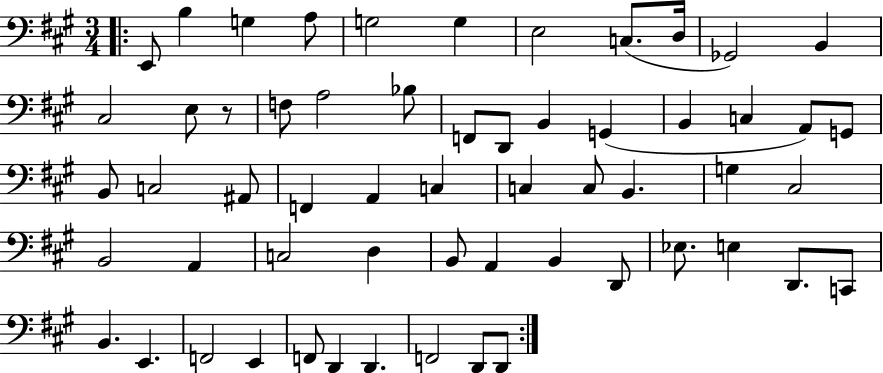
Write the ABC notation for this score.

X:1
T:
M:3/4
L:1/8
K:A clef=bass
|: E,, B,2 =G,2 A, | =G,4 =G,2 | E,4 (=C,3/2 D,/2 | _G,,4) B,,2 |
C,4 E, z | =F, A,4 _B, | =F,, D,, B,,2 (=G,,2 | B,,2 =C,2 A,,) =G,, |
B,, =C,4 ^A,, | =F,,2 A,,2 =C,2 | =C,2 =C, B,,3 | =G,2 C,4 |
B,,4 A,,2 | =C,4 D,2 | B,, A,,2 B,,2 D,, | _E,3/2 =E,2 D,,3/2 =C,, |
B,,3 E,,3 | =F,,4 E,,2 | =F,, D,,2 D,,3 | =F,,4 D,, D,, :|